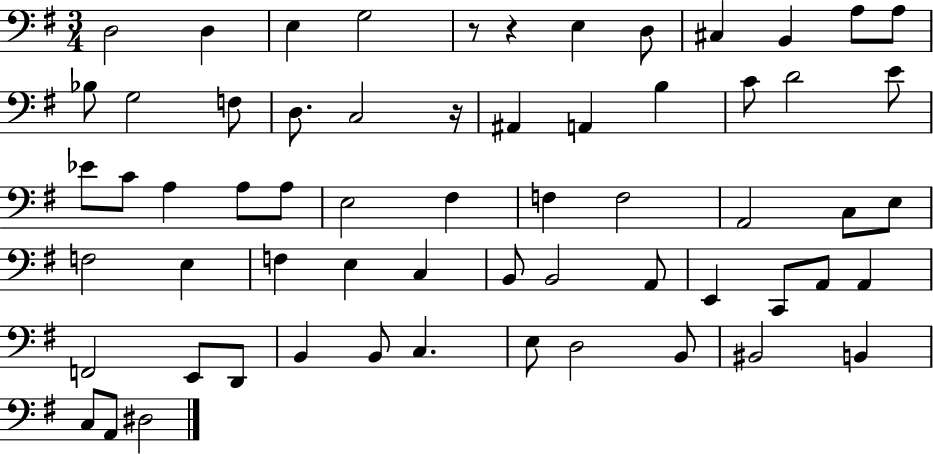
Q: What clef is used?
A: bass